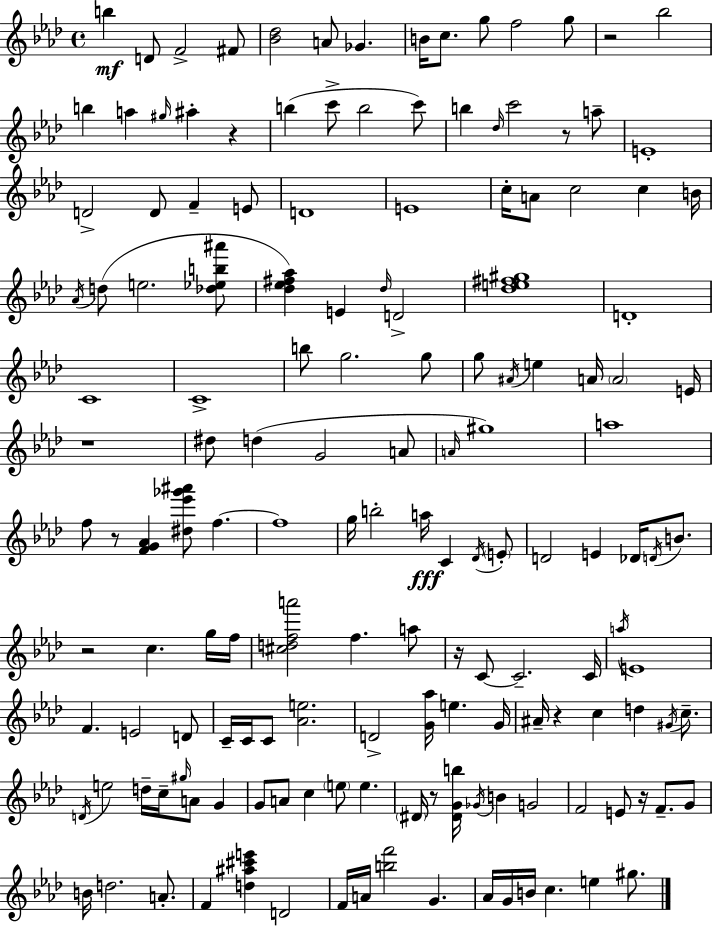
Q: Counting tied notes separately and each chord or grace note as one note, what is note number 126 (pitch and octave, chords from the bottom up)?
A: F4